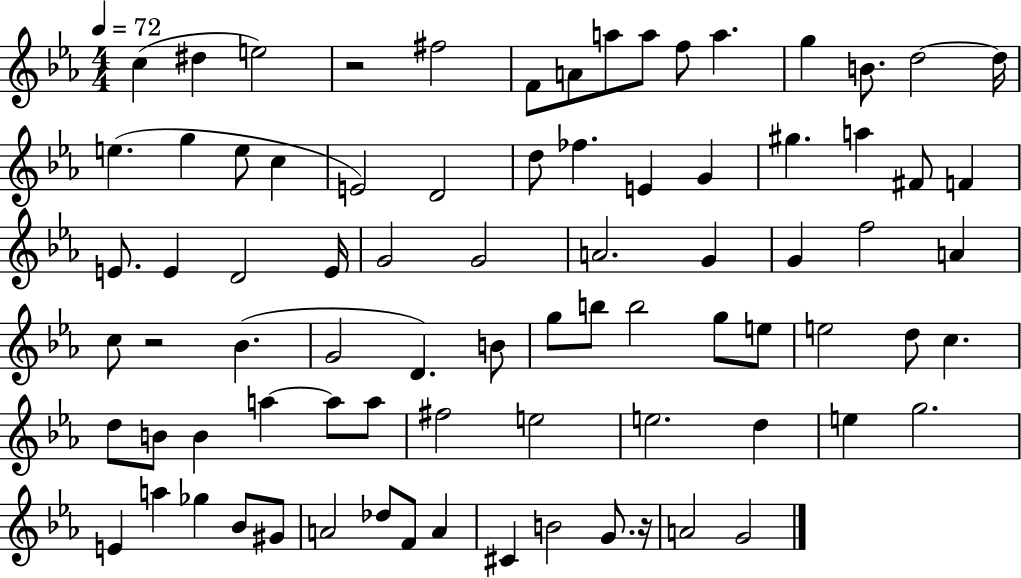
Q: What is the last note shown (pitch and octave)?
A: G4